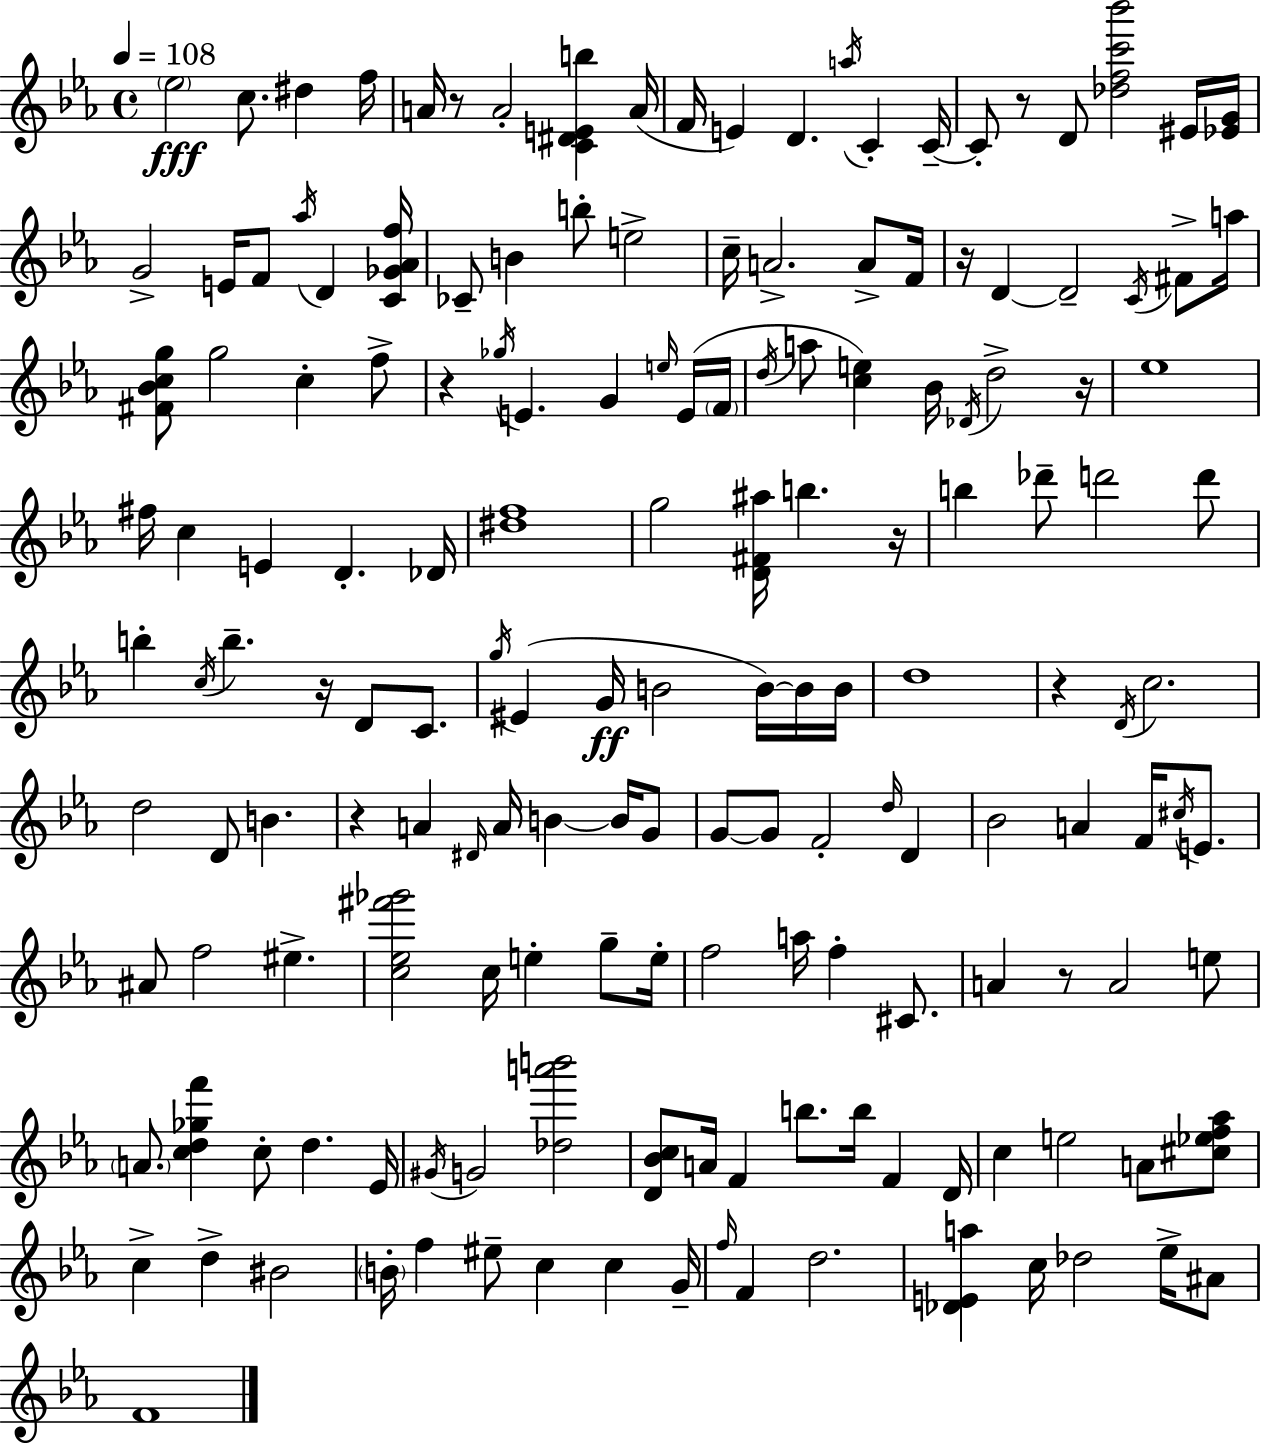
Eb5/h C5/e. D#5/q F5/s A4/s R/e A4/h [C4,D#4,E4,B5]/q A4/s F4/s E4/q D4/q. {A5/s} C4/q C4/s C4/e R/e D4/e [Db5,F5,C6,Bb6]/h E#4/s [Eb4,G4]/s G4/h E4/s F4/e {Ab5/s} D4/q [C4,Gb4,Ab4,F5]/s Cb4/e B4/q B5/e E5/h C5/s A4/h. A4/e F4/s R/s D4/q D4/h {C4/s} F#4/e A5/s [F#4,Bb4,C5,G5]/e G5/h C5/q F5/e R/q {Gb5/s} E4/q. G4/q {E5/s} E4/s F4/s {D5/s} A5/e [C5,E5]/q Bb4/s {Db4/s} D5/h R/s Eb5/w F#5/s C5/q E4/q D4/q. Db4/s [D#5,F5]/w G5/h [D4,F#4,A#5]/s B5/q. R/s B5/q Db6/e D6/h D6/e B5/q {C5/s} B5/q. R/s D4/e C4/e. {G5/s} E#4/q G4/s B4/h B4/s B4/s B4/s D5/w R/q {D4/s} C5/h. D5/h D4/e B4/q. R/q A4/q {D#4/s} A4/s B4/q B4/s G4/e G4/e G4/e F4/h {D5/s} D4/q Bb4/h A4/q F4/s {C#5/s} E4/e. A#4/e F5/h E#5/q. [C5,Eb5,F#6,Gb6]/h C5/s E5/q G5/e E5/s F5/h A5/s F5/q C#4/e. A4/q R/e A4/h E5/e A4/e. [C5,D5,Gb5,F6]/q C5/e D5/q. Eb4/s {G#4/s} G4/h [Db5,A6,B6]/h [D4,Bb4,C5]/e A4/s F4/q B5/e. B5/s F4/q D4/s C5/q E5/h A4/e [C#5,Eb5,F5,Ab5]/e C5/q D5/q B#4/h B4/s F5/q E#5/e C5/q C5/q G4/s {F5/s} F4/q D5/h. [Db4,E4,A5]/q C5/s Db5/h Eb5/s A#4/e F4/w